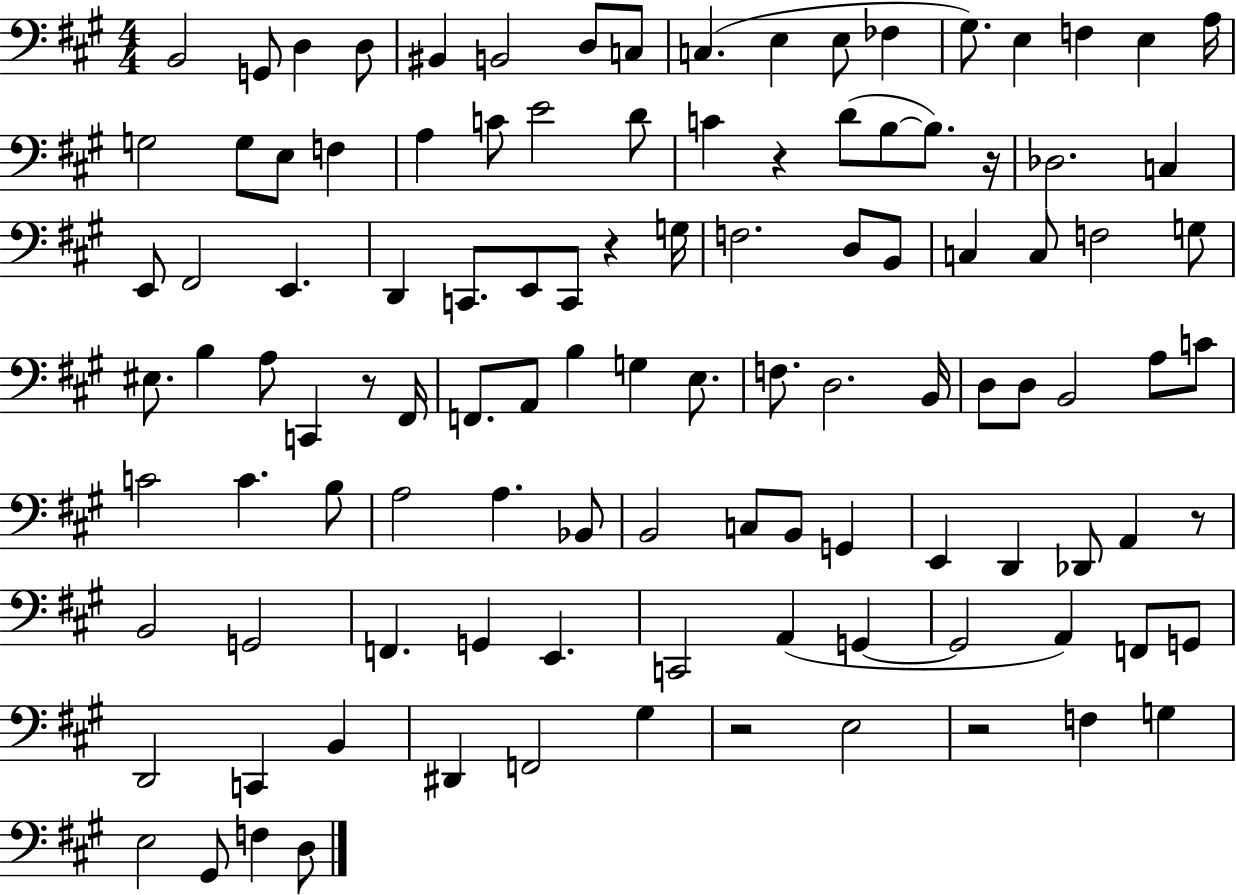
{
  \clef bass
  \numericTimeSignature
  \time 4/4
  \key a \major
  b,2 g,8 d4 d8 | bis,4 b,2 d8 c8 | c4.( e4 e8 fes4 | gis8.) e4 f4 e4 a16 | \break g2 g8 e8 f4 | a4 c'8 e'2 d'8 | c'4 r4 d'8( b8~ b8.) r16 | des2. c4 | \break e,8 fis,2 e,4. | d,4 c,8. e,8 c,8 r4 g16 | f2. d8 b,8 | c4 c8 f2 g8 | \break eis8. b4 a8 c,4 r8 fis,16 | f,8. a,8 b4 g4 e8. | f8. d2. b,16 | d8 d8 b,2 a8 c'8 | \break c'2 c'4. b8 | a2 a4. bes,8 | b,2 c8 b,8 g,4 | e,4 d,4 des,8 a,4 r8 | \break b,2 g,2 | f,4. g,4 e,4. | c,2 a,4( g,4~ | g,2 a,4) f,8 g,8 | \break d,2 c,4 b,4 | dis,4 f,2 gis4 | r2 e2 | r2 f4 g4 | \break e2 gis,8 f4 d8 | \bar "|."
}